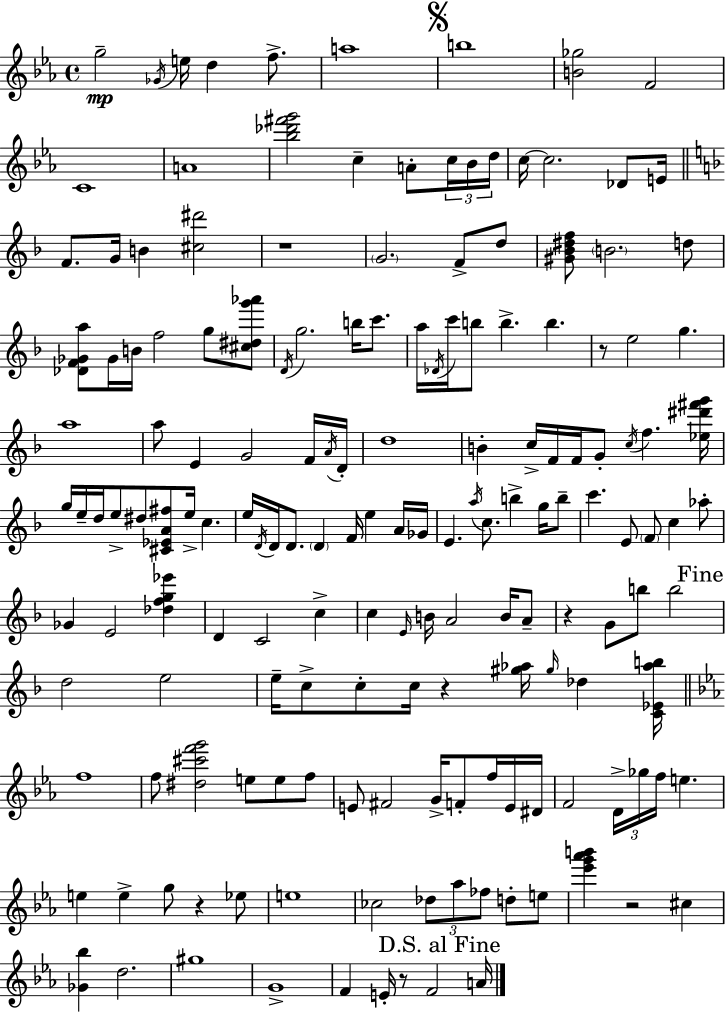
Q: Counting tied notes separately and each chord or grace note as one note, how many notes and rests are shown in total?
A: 164